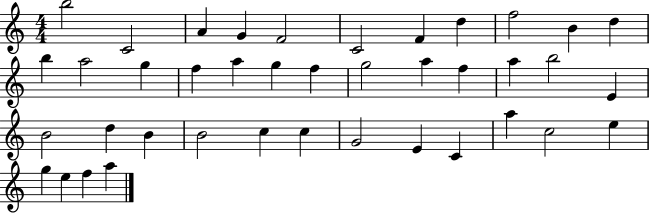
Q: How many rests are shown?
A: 0